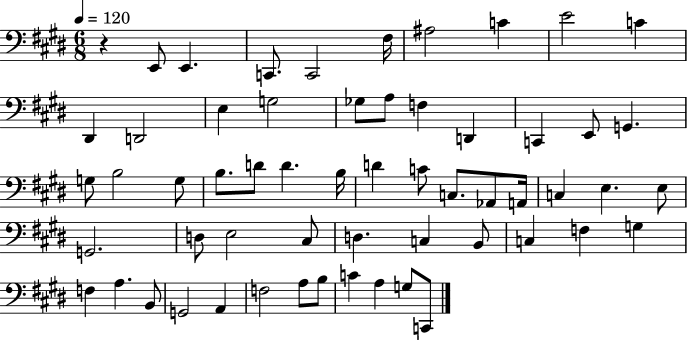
R/q E2/e E2/q. C2/e. C2/h F#3/s A#3/h C4/q E4/h C4/q D#2/q D2/h E3/q G3/h Gb3/e A3/e F3/q D2/q C2/q E2/e G2/q. G3/e B3/h G3/e B3/e. D4/e D4/q. B3/s D4/q C4/e C3/e. Ab2/e A2/s C3/q E3/q. E3/e G2/h. D3/e E3/h C#3/e D3/q. C3/q B2/e C3/q F3/q G3/q F3/q A3/q. B2/e G2/h A2/q F3/h A3/e B3/e C4/q A3/q G3/e C2/e